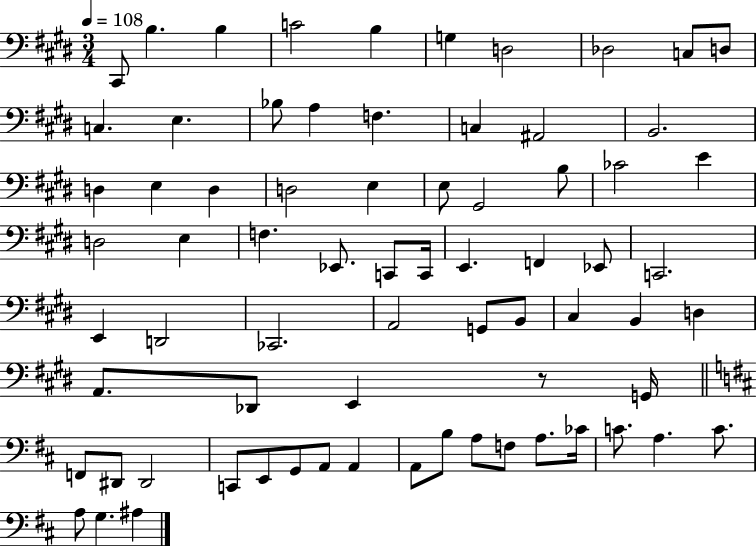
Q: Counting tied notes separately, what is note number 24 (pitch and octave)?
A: E3